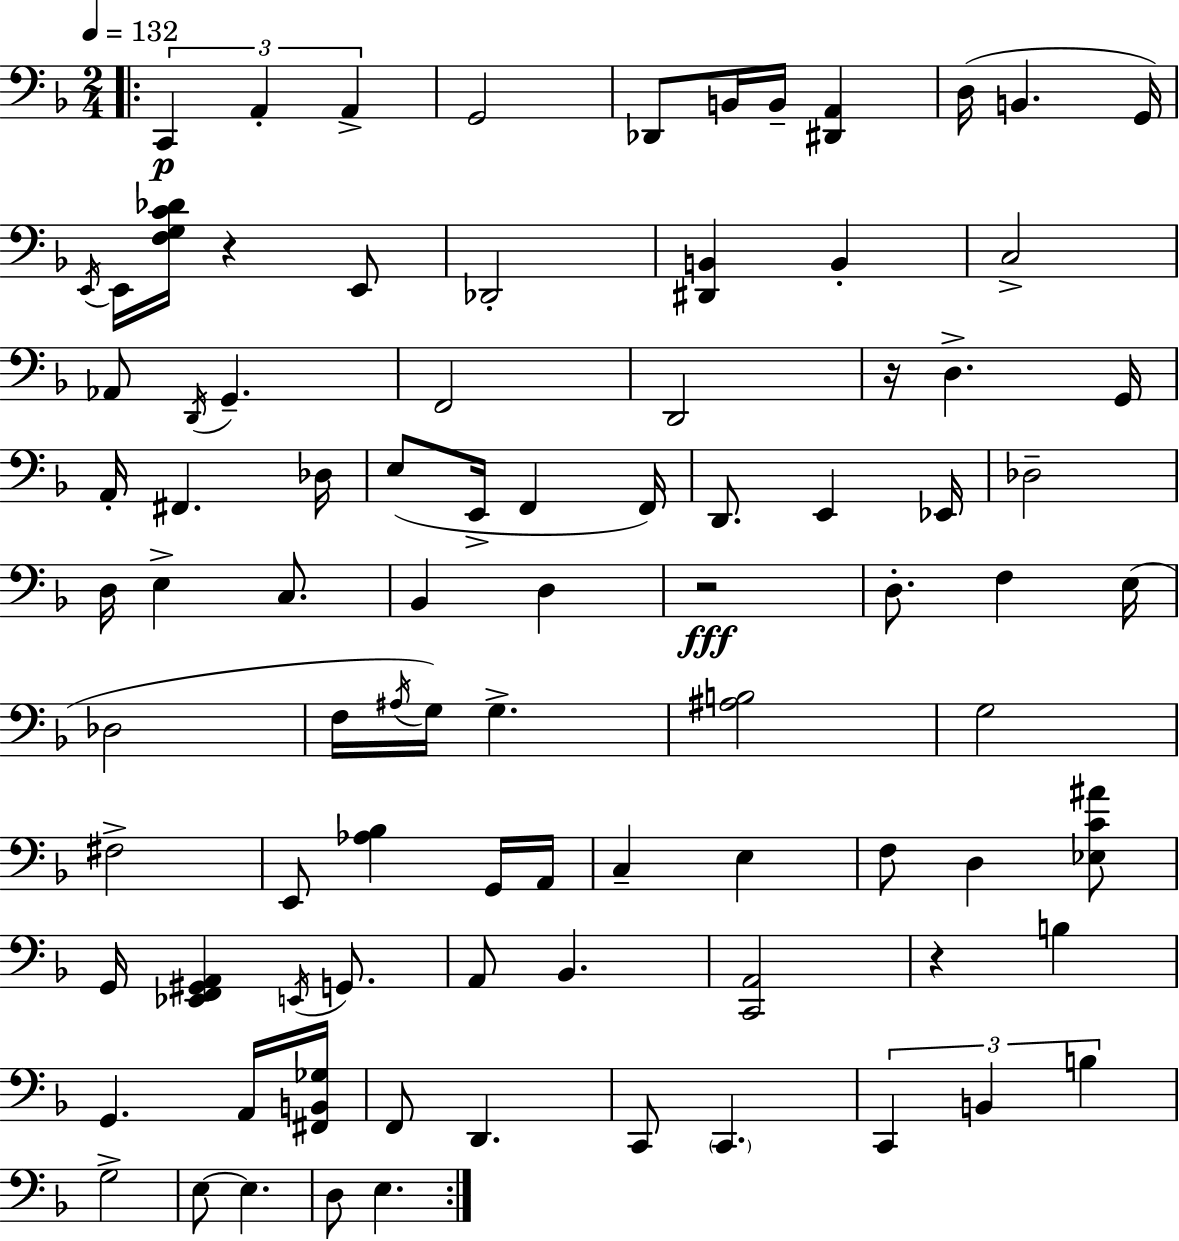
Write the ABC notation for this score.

X:1
T:
M:2/4
L:1/8
Q:1/4=132
K:Dm clef=bass
|: (3!p!C,,2 .A,,2 !accent!A,,2 | G,,4 | _D,, =B,,/2 !tenuto!=B,,/2 [^D,,A,,]2 | (D,/2 =B,,3 G,,/2) |
{/E,,/2} E,,/2 [F,G,C_D]/2 z2 E,, | ._D,,4 | [^D,,=B,,]2 .=B,,2 | !accent!C,4 |
_A,, {/D,,/2} !tenuto!G,,3 | F,,4 | D,,4 | z/2 !accent!D,3 G,,/2 |
.A,,/2 ^F,,3 _D,/2 | (E, !accent!E,,/2 F,,2 F,,/2) | D,,3/2 E,,2 _E,,/2 | !tenuto!_D,4 |
D,/2 !accent!E,2 C,3/2 | B,,2 D,2 | !fff!z4 | .D,3/2 F,2 (E,/2 |
_D,4 | F,/2 {/^A,/2} G,/2) !accent!G,3 | [^A,=B,]4 | G,4 |
!accent!^F,4 | E,, [_A,B,]2 G,,/2 =A,,/2 | !tenuto!C,2 E,2 | F, D,2 [_E,C^A] |
G,,/2 [_E,,F,,^G,,A,,]2 {/=E,,/2} =G,,3/2 | A,, B,,3 | [C,,A,,]4 | z2 =B,2 |
G,,3 A,,/2 [^F,,=B,,_G,]/2 | F,, D,,3 | C,, C,,3 | (3C,,2 =B,,2 =B,2 |
!accent!G,4 | E,- E,3 | D, E,3 :|